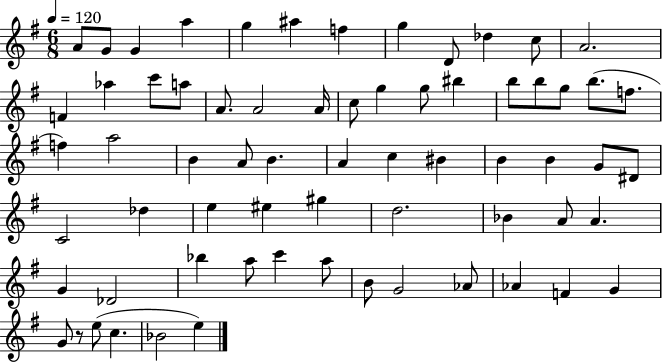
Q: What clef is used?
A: treble